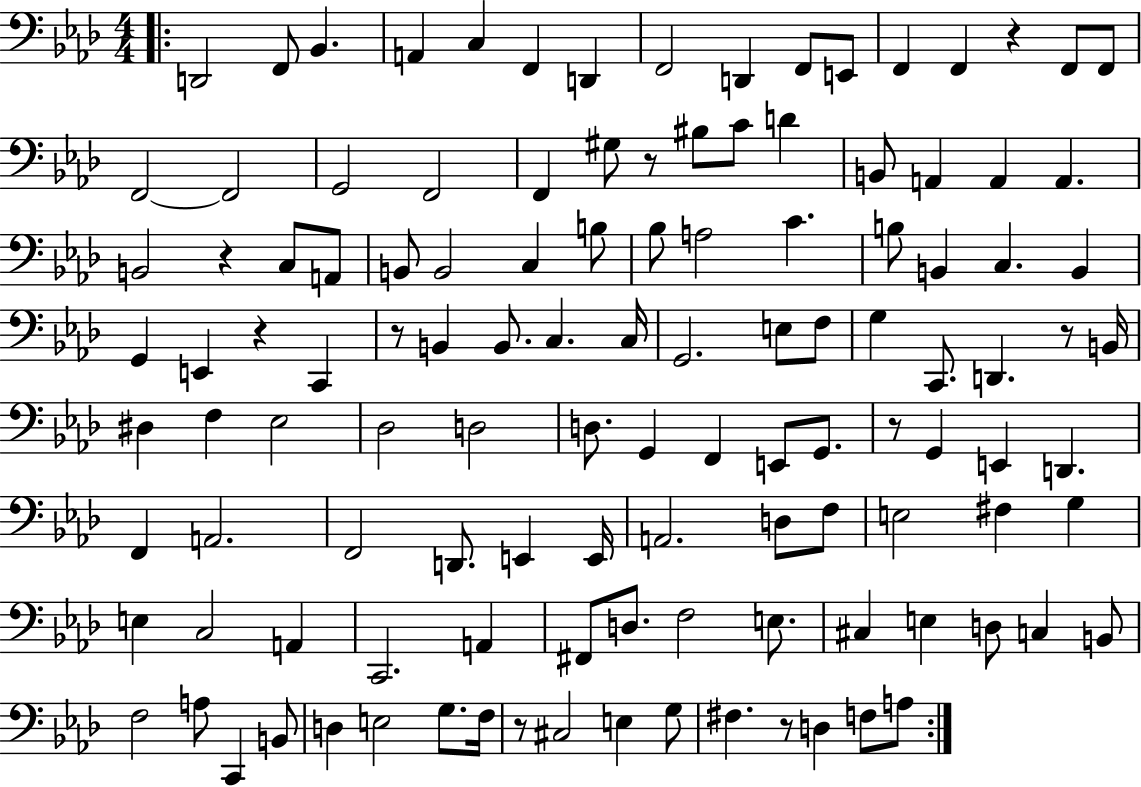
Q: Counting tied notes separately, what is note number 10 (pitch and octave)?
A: F2